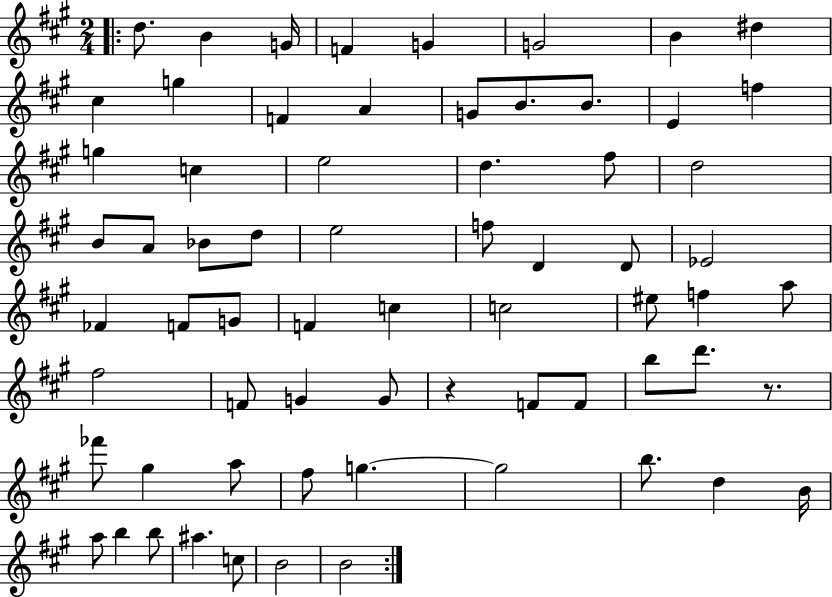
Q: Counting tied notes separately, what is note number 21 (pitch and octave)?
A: D5